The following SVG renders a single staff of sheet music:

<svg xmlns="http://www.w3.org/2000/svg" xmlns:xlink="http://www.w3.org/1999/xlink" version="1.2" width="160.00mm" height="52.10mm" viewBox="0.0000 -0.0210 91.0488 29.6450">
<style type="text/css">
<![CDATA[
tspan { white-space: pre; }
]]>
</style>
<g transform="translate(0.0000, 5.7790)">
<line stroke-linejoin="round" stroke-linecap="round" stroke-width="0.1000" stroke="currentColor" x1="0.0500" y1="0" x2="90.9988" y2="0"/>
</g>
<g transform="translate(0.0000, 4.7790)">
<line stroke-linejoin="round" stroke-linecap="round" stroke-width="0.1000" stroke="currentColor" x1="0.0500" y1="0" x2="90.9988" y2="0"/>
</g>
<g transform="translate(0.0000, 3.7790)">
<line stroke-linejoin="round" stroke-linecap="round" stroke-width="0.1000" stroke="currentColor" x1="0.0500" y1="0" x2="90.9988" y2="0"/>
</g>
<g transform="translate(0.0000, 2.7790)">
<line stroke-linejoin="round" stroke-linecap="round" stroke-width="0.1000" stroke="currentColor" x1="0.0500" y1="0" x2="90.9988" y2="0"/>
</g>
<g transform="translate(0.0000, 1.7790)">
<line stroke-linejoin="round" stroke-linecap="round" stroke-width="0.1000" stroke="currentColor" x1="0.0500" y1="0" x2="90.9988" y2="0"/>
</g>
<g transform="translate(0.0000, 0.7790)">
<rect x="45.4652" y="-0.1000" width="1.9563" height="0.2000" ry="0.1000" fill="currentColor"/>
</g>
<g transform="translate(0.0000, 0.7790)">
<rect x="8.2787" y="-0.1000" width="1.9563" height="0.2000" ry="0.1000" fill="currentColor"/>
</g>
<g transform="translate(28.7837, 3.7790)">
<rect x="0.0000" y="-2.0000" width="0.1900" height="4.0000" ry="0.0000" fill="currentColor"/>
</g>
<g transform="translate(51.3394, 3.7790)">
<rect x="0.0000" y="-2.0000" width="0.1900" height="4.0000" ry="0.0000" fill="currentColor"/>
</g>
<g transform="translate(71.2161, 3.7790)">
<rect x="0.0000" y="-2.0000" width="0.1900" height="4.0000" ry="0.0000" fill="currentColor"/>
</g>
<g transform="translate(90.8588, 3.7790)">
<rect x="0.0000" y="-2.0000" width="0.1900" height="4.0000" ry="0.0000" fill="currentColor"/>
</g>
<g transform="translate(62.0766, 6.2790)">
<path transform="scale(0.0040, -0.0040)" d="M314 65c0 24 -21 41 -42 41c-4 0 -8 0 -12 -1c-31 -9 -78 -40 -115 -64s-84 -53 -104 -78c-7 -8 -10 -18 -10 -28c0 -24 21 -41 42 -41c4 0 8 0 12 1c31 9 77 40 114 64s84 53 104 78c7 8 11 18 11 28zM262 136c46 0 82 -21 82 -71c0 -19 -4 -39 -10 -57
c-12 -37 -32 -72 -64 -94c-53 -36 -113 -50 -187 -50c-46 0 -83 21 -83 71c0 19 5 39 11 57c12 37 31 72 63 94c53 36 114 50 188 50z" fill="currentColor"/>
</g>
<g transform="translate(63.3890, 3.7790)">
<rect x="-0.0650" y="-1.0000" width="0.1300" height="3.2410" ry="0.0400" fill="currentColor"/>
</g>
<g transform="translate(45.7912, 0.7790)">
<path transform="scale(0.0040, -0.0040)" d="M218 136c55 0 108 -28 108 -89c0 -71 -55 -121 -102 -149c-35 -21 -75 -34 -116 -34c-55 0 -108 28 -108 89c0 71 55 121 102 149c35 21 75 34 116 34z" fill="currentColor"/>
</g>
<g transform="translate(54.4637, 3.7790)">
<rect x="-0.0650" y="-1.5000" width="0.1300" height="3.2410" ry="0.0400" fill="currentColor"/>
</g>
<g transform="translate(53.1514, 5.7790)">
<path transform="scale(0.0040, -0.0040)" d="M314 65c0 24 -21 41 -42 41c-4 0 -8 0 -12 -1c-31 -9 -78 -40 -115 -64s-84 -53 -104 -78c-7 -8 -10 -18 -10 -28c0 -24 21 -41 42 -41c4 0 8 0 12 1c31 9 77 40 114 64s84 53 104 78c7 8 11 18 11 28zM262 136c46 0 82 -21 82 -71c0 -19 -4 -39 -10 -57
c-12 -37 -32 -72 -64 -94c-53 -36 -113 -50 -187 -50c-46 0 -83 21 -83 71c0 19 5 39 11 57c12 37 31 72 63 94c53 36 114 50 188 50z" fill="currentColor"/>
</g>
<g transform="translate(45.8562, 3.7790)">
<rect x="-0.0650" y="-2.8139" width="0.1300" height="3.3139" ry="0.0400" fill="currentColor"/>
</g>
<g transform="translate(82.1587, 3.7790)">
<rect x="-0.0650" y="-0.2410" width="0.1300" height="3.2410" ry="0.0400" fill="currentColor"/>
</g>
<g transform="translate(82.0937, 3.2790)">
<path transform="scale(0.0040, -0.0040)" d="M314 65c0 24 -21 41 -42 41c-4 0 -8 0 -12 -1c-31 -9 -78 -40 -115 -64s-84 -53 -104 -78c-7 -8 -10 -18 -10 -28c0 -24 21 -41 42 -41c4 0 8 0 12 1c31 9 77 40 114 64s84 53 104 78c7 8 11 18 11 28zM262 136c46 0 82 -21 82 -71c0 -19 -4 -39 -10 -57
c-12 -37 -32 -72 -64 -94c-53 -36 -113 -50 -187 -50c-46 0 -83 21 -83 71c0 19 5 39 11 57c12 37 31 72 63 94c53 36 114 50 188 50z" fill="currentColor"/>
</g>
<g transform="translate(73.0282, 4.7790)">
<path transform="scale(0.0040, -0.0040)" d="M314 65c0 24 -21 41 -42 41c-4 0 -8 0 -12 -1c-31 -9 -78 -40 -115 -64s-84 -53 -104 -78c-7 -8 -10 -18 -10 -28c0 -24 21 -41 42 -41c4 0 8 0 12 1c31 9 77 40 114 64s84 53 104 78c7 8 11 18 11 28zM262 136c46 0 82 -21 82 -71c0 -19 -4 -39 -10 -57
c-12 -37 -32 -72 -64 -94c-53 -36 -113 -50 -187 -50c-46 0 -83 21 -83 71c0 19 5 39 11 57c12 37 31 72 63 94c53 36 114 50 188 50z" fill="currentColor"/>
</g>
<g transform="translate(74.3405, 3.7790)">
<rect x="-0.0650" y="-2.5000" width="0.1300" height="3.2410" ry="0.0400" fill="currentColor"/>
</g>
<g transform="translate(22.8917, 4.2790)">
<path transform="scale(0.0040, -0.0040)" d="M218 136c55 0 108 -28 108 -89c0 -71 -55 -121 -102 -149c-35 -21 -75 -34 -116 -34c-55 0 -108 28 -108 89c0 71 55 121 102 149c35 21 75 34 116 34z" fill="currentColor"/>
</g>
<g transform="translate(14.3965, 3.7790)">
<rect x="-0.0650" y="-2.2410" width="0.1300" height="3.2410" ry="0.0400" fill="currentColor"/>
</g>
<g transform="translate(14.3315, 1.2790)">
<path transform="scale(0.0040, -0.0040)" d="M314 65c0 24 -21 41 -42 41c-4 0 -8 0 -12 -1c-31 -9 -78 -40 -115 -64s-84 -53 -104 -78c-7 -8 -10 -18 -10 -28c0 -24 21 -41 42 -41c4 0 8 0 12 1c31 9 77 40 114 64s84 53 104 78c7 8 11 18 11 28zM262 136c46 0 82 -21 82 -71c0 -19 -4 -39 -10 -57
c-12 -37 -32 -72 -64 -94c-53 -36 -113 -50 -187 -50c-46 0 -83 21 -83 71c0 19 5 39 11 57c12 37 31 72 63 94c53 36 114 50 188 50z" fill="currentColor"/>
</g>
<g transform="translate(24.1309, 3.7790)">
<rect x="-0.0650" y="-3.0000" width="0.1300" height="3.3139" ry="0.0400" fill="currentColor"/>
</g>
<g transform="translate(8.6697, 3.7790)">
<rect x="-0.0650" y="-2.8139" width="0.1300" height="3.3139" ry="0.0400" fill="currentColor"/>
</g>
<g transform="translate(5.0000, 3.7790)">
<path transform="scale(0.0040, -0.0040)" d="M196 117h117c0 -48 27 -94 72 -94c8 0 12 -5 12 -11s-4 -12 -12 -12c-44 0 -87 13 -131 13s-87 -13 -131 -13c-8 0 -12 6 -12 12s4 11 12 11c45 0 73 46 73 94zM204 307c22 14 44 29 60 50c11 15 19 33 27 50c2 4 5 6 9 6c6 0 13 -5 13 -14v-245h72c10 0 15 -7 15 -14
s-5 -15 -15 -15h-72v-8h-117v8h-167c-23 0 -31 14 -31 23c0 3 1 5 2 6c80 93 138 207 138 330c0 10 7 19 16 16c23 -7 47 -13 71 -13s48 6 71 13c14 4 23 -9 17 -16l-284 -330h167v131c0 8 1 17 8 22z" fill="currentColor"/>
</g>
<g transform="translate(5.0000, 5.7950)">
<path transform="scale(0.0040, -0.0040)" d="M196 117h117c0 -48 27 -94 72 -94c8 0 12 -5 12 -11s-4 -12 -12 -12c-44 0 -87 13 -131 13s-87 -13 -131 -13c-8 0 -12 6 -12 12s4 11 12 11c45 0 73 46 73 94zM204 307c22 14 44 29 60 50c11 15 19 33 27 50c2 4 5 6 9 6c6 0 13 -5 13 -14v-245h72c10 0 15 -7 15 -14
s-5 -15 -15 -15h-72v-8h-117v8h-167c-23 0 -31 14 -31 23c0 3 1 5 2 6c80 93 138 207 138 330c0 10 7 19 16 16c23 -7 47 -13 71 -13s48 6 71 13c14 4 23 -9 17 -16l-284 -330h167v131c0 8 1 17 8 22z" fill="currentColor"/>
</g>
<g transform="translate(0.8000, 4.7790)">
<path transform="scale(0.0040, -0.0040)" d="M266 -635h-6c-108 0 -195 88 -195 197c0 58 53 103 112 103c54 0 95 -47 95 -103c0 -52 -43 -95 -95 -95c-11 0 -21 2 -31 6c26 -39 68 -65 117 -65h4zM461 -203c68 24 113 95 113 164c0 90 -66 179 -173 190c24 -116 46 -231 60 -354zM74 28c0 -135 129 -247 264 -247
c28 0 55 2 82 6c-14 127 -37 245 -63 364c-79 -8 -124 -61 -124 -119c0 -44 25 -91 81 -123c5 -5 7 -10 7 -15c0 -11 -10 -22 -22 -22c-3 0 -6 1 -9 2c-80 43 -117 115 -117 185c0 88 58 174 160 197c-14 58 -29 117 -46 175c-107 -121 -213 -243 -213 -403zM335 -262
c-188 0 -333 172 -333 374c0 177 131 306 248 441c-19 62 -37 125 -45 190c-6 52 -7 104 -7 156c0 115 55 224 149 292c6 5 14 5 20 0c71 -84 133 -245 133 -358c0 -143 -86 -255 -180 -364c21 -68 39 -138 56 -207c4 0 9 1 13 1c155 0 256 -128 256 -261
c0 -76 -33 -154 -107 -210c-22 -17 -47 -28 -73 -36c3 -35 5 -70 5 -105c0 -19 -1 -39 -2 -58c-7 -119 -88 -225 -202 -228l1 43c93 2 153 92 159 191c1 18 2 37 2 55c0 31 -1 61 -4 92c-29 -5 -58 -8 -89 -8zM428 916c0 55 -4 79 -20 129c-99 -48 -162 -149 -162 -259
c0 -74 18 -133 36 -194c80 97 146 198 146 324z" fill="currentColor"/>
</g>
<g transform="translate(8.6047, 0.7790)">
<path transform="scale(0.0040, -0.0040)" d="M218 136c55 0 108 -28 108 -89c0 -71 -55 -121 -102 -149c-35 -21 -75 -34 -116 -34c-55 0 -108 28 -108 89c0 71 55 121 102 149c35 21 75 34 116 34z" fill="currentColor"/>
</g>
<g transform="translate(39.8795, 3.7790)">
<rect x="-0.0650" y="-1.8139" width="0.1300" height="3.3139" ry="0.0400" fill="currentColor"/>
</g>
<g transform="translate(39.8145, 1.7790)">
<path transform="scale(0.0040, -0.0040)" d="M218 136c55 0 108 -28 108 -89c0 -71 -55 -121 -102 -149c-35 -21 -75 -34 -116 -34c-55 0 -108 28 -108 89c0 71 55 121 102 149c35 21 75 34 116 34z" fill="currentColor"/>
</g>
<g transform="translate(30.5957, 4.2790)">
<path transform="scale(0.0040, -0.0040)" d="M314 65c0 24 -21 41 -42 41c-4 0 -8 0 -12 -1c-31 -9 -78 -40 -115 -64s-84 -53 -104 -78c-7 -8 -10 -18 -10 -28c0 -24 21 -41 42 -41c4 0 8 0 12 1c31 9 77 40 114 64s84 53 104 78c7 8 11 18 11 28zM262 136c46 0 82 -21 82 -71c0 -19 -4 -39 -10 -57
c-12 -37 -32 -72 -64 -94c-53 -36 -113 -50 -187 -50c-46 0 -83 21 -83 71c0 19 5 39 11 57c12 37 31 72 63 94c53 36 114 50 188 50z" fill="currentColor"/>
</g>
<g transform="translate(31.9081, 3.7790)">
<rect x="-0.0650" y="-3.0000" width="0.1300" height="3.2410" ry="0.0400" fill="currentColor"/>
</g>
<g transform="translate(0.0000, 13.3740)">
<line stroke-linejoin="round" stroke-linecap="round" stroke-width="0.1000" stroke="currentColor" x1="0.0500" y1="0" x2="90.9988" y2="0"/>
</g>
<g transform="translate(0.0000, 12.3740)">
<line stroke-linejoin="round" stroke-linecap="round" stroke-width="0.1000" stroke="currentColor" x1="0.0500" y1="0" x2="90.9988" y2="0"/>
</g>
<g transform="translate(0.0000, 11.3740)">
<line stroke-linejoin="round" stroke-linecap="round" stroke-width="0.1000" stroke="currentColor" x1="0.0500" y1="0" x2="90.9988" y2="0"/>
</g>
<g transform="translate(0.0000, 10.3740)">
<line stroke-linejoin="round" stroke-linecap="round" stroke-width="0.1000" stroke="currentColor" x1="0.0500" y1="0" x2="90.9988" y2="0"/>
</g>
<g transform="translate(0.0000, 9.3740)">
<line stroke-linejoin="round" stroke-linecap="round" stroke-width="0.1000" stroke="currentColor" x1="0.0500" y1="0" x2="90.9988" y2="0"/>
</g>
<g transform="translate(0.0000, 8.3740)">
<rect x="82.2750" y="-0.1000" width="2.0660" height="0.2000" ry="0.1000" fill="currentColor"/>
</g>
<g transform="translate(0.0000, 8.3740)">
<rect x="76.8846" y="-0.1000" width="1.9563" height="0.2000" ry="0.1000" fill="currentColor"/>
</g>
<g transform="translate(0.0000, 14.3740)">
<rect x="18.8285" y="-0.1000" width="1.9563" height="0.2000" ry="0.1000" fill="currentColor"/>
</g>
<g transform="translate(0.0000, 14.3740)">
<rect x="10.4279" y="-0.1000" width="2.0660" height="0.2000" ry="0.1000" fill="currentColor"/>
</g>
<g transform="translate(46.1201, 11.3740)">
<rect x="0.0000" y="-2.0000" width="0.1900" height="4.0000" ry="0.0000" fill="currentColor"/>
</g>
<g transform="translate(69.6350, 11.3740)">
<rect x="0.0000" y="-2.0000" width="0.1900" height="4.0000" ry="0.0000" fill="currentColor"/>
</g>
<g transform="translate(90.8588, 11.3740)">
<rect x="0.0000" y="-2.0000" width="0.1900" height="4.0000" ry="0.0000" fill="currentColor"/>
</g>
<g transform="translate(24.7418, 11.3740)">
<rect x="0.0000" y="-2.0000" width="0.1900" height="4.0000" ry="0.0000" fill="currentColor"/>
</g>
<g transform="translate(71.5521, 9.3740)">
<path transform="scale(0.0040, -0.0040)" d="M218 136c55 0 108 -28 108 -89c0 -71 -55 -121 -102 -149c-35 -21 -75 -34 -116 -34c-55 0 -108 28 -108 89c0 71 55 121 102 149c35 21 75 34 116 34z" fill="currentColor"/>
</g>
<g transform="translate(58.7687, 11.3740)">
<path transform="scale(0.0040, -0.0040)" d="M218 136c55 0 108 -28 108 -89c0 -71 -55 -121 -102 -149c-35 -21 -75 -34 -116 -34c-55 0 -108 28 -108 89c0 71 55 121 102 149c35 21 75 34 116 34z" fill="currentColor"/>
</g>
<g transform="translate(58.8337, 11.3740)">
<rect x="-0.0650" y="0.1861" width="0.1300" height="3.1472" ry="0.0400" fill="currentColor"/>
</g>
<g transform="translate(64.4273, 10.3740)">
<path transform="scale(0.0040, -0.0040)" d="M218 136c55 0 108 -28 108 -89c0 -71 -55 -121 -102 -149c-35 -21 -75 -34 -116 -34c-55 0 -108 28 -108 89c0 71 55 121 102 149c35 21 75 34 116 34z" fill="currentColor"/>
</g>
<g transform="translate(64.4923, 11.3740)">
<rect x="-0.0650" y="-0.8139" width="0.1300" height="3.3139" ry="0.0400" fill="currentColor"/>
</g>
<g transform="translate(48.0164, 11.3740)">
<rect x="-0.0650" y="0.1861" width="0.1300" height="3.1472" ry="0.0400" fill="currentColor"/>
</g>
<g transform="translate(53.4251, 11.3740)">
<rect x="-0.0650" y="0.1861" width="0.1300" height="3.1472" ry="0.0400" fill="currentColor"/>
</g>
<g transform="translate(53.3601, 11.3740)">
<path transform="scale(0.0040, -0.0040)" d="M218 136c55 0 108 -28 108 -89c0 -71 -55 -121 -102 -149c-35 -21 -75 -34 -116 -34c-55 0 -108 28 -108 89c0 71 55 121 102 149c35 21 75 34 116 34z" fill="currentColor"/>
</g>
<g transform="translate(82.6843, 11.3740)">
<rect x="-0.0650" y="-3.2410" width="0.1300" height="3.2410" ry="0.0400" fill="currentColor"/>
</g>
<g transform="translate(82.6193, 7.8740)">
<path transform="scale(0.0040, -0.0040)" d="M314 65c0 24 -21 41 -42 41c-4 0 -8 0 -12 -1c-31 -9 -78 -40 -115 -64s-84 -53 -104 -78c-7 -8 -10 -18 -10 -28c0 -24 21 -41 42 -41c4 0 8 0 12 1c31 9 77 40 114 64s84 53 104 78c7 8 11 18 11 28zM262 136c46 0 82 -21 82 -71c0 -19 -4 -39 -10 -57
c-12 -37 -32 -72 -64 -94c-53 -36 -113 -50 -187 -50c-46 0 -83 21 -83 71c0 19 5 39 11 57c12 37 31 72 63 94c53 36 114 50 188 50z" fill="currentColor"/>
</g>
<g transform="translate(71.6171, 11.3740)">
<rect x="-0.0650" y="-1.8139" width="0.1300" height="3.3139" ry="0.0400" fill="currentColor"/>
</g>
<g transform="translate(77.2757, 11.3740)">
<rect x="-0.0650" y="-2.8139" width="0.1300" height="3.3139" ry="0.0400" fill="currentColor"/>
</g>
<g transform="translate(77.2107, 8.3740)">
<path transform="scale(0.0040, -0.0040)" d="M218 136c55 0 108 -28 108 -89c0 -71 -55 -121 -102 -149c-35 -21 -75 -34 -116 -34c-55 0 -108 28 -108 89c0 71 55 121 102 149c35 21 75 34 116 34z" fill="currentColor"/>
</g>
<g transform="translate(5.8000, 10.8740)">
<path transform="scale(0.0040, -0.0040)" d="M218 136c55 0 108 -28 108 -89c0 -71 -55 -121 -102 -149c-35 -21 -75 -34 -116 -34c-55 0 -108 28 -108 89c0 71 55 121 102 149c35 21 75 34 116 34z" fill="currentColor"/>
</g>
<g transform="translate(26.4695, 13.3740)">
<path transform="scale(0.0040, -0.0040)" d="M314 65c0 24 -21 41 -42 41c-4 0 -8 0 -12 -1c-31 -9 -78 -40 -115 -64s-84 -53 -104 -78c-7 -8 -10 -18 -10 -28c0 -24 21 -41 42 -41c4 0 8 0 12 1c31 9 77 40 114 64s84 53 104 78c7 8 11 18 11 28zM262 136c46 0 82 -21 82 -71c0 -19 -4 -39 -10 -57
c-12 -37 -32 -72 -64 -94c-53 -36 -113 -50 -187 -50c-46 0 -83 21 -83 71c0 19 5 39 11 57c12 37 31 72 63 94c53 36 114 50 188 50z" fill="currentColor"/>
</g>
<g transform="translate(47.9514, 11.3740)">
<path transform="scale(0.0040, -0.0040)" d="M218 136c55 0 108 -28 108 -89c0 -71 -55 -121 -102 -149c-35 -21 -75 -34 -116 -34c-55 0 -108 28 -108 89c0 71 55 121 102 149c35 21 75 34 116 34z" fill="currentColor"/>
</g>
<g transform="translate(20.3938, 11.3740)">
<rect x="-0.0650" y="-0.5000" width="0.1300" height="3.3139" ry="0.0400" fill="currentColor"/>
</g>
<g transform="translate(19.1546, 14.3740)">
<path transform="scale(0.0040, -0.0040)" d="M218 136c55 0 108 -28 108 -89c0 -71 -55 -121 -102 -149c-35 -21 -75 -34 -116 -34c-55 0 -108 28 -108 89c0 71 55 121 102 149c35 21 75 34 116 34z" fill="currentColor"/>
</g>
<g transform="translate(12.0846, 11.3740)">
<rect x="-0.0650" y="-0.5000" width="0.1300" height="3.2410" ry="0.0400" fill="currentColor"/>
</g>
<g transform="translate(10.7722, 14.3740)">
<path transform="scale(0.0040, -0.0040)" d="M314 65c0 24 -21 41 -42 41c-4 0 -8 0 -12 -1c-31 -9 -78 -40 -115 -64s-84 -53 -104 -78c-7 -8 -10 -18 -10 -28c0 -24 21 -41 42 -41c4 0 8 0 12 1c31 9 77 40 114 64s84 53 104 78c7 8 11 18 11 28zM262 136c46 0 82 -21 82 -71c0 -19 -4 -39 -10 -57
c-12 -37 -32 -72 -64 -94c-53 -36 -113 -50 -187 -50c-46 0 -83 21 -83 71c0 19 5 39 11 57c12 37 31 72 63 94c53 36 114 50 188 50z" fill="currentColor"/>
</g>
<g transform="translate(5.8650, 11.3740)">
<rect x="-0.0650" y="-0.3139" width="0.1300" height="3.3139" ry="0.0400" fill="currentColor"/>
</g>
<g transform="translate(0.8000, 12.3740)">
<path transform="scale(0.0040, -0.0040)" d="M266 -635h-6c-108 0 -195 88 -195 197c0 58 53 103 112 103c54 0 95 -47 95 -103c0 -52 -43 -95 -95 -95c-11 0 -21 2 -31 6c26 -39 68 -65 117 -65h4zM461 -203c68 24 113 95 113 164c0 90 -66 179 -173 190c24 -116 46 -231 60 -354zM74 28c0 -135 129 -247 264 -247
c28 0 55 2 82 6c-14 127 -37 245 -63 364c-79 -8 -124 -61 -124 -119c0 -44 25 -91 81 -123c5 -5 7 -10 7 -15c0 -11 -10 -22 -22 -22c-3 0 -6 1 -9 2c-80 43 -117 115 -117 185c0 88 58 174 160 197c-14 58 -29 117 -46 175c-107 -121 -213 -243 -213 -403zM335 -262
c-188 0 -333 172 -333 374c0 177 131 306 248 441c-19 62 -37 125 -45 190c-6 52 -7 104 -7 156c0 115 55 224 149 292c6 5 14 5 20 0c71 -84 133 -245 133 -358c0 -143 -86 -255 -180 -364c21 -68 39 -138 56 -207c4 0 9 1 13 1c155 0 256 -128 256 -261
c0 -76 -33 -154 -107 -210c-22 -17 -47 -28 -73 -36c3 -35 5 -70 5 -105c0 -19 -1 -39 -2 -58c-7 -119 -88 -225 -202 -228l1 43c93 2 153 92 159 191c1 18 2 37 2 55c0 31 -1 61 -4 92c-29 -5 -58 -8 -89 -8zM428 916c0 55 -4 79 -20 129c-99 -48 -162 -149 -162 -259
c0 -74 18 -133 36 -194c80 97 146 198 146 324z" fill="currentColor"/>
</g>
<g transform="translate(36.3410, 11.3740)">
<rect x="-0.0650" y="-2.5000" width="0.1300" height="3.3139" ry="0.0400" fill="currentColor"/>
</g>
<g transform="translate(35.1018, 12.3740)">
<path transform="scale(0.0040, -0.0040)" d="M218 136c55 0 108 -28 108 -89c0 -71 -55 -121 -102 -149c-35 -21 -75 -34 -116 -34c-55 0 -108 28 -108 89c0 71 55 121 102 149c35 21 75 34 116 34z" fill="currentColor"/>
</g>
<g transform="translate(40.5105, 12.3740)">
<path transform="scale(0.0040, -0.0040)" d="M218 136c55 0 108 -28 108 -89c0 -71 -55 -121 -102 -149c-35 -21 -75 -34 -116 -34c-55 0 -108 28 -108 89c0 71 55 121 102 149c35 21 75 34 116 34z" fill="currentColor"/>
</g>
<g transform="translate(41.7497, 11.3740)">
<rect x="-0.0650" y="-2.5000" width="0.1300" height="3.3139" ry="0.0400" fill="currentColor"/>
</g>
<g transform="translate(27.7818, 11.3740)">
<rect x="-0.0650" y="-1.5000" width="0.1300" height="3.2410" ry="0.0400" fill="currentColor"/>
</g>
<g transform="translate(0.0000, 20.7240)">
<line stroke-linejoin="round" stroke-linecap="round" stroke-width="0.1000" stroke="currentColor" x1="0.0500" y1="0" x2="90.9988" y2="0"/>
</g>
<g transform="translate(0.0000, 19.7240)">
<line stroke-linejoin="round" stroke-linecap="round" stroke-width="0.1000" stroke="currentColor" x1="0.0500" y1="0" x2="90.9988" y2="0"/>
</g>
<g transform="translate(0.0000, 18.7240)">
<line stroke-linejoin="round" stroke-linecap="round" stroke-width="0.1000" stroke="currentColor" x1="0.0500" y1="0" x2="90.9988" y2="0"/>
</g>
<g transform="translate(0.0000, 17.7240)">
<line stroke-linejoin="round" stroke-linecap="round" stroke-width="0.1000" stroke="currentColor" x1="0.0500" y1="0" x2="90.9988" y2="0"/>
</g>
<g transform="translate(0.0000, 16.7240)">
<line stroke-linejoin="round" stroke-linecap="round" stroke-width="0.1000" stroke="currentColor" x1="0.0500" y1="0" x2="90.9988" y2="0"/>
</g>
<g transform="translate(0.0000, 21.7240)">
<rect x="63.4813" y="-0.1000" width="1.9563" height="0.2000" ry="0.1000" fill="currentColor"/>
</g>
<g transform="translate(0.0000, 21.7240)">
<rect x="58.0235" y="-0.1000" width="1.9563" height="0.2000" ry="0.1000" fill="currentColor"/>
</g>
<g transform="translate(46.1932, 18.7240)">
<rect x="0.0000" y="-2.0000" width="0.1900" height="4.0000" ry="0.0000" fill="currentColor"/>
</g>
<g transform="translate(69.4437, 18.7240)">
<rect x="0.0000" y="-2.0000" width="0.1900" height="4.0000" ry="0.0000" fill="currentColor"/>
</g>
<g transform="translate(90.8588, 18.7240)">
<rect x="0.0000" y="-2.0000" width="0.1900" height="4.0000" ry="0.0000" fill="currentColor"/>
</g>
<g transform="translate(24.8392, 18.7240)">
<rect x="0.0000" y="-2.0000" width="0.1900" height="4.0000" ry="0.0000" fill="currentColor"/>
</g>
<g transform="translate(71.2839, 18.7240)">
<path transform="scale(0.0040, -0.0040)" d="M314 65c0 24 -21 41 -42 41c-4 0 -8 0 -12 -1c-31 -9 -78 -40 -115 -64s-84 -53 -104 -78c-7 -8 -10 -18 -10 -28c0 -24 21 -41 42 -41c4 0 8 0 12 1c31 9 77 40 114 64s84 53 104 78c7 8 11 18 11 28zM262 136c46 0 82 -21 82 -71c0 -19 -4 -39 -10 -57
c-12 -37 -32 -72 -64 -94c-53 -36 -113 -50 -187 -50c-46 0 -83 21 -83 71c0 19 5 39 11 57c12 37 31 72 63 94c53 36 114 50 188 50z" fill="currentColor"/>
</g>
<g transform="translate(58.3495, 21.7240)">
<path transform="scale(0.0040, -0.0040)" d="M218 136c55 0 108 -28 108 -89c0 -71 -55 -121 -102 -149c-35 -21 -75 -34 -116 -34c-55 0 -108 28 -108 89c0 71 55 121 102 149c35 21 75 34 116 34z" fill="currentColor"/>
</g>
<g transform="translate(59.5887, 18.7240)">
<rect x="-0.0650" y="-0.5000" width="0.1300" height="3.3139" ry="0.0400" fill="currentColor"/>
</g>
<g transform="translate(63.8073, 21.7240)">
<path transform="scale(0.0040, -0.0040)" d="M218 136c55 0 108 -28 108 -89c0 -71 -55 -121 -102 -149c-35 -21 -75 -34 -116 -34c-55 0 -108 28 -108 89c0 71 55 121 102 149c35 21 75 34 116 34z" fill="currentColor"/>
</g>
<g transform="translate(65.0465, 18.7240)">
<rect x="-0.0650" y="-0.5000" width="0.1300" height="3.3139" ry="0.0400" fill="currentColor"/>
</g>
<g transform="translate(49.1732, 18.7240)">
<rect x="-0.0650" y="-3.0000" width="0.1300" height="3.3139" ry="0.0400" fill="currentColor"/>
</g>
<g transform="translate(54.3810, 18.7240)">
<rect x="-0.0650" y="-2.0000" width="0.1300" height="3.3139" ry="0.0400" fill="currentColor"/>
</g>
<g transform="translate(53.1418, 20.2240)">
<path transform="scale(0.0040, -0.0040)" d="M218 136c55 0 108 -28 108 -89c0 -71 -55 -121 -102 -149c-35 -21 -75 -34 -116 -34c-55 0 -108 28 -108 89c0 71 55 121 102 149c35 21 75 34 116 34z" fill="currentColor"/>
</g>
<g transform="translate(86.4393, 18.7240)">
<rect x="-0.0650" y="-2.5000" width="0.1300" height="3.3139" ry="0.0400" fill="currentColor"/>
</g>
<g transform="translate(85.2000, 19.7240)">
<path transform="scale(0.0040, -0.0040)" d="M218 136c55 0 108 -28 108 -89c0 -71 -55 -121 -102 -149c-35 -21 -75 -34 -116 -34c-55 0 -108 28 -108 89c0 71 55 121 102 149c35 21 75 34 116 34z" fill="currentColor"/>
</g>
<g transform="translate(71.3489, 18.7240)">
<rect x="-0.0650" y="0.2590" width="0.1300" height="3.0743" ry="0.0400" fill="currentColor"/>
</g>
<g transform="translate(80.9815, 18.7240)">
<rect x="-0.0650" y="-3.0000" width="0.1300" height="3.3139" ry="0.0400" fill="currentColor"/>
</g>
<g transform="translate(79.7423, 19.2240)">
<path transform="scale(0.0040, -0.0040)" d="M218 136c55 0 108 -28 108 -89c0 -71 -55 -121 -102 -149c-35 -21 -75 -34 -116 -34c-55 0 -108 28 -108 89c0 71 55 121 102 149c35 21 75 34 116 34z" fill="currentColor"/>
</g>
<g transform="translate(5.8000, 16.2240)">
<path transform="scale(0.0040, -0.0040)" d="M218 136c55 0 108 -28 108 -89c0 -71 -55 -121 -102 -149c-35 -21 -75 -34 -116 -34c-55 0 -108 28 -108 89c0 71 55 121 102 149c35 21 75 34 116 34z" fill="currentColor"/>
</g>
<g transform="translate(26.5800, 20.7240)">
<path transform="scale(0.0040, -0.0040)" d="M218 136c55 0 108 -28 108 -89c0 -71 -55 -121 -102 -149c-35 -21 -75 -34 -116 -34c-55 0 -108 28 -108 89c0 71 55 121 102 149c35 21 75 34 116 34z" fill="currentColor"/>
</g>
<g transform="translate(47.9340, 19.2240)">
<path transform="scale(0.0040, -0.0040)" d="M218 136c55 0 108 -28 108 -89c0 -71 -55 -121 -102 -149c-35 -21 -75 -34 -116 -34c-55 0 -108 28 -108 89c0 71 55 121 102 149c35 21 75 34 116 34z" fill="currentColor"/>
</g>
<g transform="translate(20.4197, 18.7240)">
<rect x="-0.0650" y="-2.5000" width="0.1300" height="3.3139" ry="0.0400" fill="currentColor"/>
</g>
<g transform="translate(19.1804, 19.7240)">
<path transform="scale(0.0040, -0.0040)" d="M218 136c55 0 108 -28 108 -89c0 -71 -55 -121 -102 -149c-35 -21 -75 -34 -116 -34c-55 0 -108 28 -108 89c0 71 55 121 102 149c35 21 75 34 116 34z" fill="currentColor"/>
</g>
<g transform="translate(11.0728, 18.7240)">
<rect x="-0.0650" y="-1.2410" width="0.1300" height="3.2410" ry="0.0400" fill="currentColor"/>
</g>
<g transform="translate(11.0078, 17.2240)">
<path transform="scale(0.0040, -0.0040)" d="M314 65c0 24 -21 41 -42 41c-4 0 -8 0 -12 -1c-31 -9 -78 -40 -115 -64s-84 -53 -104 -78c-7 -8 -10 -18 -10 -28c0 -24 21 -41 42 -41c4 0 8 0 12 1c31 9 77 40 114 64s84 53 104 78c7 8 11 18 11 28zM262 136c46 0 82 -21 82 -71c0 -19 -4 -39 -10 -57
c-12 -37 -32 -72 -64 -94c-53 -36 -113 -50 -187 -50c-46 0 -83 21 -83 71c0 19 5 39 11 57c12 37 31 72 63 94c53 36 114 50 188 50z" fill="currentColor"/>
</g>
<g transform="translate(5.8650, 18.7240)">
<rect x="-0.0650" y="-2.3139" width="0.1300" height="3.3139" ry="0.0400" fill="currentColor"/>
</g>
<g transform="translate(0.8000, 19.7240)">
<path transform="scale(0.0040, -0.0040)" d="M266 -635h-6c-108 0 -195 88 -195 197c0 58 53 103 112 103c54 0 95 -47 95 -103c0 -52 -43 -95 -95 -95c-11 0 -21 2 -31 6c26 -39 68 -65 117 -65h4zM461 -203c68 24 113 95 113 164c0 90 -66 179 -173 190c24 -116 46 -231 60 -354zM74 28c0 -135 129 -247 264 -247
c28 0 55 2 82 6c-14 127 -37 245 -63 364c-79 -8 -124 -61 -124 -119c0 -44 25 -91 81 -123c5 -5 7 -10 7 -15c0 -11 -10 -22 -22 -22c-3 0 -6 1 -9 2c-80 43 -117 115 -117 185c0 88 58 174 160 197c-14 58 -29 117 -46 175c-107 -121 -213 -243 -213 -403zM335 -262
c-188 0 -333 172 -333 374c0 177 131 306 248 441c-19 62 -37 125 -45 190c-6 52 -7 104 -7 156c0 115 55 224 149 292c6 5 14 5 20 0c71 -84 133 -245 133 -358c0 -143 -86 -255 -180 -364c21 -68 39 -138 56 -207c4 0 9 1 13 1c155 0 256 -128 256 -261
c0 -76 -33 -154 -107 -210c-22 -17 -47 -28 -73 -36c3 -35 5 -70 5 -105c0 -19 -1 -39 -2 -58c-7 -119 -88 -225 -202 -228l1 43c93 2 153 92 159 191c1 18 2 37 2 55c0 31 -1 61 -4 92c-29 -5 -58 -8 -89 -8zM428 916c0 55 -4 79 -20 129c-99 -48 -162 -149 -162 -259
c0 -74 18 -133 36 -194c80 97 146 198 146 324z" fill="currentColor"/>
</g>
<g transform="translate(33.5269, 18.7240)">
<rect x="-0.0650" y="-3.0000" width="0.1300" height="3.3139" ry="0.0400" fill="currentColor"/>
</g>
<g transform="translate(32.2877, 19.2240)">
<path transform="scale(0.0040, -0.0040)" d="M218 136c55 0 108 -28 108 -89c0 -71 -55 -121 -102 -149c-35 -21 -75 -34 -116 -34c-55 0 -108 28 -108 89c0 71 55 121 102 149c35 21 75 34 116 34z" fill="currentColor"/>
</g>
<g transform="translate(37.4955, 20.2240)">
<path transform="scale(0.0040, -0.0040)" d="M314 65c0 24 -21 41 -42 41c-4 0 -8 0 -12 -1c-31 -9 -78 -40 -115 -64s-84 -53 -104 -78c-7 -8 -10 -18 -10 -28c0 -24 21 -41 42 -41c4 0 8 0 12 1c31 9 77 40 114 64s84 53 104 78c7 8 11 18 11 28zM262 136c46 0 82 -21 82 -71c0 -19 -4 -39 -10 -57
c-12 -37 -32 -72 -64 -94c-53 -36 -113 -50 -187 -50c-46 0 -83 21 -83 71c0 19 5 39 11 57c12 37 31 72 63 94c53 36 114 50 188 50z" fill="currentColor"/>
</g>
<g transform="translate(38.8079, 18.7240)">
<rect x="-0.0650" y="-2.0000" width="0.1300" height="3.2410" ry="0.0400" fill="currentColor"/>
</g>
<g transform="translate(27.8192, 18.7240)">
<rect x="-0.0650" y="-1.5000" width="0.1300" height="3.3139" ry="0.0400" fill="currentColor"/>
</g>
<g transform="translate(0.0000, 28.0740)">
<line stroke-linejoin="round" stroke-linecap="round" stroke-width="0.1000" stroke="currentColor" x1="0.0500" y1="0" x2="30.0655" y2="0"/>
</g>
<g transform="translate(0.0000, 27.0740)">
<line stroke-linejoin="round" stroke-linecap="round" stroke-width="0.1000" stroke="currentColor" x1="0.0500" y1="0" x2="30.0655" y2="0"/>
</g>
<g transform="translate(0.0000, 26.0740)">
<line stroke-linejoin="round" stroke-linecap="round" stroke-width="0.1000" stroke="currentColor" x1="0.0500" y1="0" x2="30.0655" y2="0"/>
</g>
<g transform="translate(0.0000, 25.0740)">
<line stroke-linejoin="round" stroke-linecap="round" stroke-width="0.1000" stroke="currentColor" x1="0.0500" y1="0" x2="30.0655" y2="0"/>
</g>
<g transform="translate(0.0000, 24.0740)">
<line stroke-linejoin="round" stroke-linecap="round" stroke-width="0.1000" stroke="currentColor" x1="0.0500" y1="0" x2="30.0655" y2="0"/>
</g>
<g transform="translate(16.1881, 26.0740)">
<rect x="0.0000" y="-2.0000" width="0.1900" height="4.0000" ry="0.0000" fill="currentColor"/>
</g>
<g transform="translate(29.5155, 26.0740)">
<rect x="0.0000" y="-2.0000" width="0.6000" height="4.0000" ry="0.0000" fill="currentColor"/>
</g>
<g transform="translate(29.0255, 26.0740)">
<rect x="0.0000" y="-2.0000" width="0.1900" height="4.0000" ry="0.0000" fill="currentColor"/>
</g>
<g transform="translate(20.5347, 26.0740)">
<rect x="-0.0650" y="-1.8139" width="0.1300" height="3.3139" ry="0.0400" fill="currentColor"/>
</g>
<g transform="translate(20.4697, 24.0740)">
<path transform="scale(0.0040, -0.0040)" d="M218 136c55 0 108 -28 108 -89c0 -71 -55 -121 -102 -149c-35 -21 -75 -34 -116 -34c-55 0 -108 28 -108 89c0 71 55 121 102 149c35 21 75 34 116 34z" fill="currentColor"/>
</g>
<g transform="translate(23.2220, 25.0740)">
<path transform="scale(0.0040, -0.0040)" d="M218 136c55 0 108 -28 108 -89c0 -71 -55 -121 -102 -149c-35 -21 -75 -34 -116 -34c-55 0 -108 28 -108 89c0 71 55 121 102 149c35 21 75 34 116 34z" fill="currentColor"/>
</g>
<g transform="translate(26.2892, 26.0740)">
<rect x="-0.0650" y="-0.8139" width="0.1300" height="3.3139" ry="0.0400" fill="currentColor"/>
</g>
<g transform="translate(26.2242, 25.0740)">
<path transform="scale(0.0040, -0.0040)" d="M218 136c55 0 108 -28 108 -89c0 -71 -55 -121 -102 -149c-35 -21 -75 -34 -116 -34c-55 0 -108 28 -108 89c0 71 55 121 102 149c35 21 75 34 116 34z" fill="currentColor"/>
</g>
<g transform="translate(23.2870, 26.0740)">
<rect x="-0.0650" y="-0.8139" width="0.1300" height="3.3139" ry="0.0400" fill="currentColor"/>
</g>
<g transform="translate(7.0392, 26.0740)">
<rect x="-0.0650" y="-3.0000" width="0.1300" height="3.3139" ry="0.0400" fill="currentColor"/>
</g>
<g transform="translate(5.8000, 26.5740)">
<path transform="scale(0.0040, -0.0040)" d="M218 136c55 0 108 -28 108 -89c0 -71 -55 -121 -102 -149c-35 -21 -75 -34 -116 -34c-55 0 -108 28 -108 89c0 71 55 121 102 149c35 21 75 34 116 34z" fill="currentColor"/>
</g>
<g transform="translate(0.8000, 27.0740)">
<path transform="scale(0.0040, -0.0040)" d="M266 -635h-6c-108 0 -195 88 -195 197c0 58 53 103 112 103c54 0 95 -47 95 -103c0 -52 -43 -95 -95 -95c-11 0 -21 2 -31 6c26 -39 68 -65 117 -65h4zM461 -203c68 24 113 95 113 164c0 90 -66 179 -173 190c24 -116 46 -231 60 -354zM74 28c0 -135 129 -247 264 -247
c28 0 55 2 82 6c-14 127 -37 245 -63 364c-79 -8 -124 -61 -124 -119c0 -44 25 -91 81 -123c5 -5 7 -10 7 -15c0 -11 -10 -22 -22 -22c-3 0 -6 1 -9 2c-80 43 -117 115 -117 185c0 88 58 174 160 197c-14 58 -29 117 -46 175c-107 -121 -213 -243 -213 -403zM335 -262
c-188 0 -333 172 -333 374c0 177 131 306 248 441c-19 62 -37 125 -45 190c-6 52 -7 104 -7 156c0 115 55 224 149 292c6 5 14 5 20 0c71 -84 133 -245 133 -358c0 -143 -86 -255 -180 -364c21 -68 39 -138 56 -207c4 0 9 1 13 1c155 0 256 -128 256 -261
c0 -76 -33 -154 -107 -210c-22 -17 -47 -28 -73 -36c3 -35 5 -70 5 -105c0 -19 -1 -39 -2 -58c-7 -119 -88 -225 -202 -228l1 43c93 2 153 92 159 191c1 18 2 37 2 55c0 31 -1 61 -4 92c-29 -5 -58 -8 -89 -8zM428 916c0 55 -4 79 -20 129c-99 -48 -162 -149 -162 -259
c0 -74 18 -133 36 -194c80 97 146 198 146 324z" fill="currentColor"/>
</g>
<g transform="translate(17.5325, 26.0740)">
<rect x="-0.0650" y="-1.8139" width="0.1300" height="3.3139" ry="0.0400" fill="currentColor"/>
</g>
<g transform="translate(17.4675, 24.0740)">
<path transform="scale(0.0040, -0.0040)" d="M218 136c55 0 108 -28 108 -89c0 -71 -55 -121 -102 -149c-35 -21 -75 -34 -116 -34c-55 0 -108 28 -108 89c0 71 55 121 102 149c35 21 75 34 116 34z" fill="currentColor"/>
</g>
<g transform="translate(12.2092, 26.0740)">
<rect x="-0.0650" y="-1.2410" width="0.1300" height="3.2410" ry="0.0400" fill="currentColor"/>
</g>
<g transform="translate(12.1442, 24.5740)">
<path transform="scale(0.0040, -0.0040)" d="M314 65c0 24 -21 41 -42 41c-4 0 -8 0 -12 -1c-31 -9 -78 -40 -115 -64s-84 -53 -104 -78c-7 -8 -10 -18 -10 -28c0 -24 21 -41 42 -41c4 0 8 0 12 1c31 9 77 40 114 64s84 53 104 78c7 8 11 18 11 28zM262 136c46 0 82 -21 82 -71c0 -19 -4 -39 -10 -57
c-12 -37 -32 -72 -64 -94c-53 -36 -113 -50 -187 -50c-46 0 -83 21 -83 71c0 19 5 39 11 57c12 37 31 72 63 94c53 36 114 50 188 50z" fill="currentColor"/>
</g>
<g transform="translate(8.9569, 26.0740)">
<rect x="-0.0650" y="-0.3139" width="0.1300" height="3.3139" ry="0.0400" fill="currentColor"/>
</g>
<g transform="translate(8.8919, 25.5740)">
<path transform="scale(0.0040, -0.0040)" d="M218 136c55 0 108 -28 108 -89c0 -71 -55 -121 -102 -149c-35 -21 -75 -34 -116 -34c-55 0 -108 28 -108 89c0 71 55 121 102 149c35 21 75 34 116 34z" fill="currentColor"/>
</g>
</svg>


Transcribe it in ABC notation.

X:1
T:
M:4/4
L:1/8
K:C
a2 g4 A2 | A4 f2 a2 | E4 D4 | G4 c4 |
c2 C4 C2 | E4 G2 G2 | B2 B2 B2 d2 | f2 a2 b4 |
g2 e4 G2 | E2 A2 F4 | A2 F2 C2 C2 | B4 A2 G2 |
A2 c2 e4 | f2 f2 d2 d2 |]